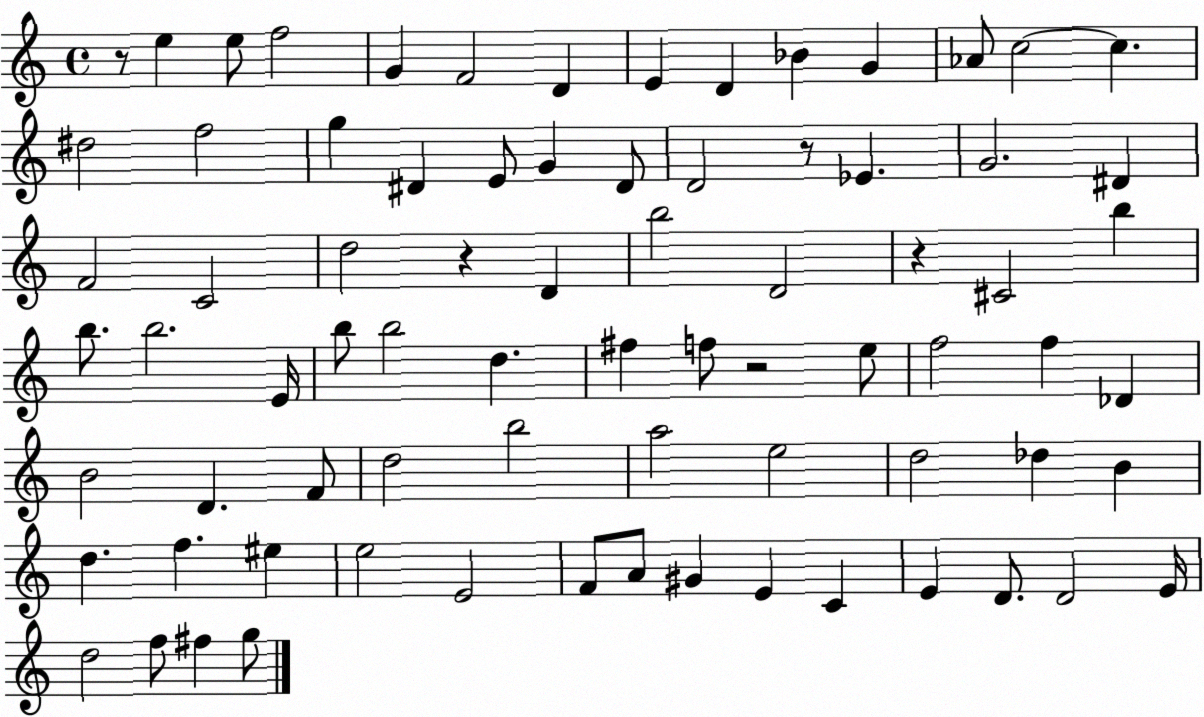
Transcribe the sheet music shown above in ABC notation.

X:1
T:
M:C
L:1/8
K:C
z e2 e f4 | G2 F4 D2 | E2 D2 _B2 G2 | _A c4- c3 |
^d4 f4 | g2 ^D2 E G2 ^D | D4 z _E3 | G6 ^D2 |
F4 C4 | d4 z2 D2 | b4 D4 | z2 ^C4 b2 |
b3/2 b6 E/2 | b b4 d3 | ^f2 =f z4 e | f4 f2 _D2 |
B4 D3 F | d4 b4 | a4 e4 | d4 _d2 B2 |
d3 f3 ^e2 | e4 E4 | F A ^G2 E2 C2 | E2 D3/2 D4 E/2 |
d4 f ^f2 g |]